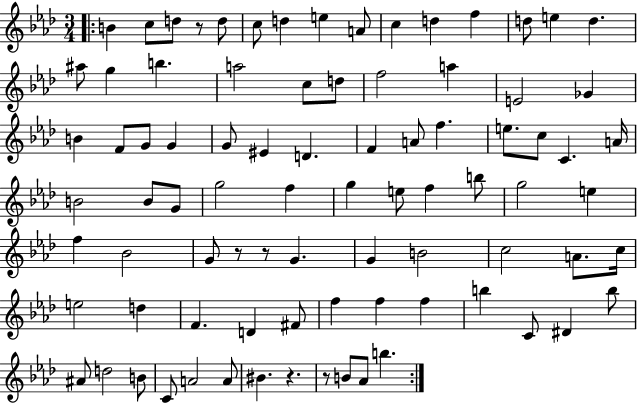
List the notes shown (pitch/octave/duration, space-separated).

B4/q C5/e D5/e R/e D5/e C5/e D5/q E5/q A4/e C5/q D5/q F5/q D5/e E5/q D5/q. A#5/e G5/q B5/q. A5/h C5/e D5/e F5/h A5/q E4/h Gb4/q B4/q F4/e G4/e G4/q G4/e E#4/q D4/q. F4/q A4/e F5/q. E5/e. C5/e C4/q. A4/s B4/h B4/e G4/e G5/h F5/q G5/q E5/e F5/q B5/e G5/h E5/q F5/q Bb4/h G4/e R/e R/e G4/q. G4/q B4/h C5/h A4/e. C5/s E5/h D5/q F4/q. D4/q F#4/e F5/q F5/q F5/q B5/q C4/e D#4/q B5/e A#4/e D5/h B4/e C4/e A4/h A4/e B#4/q. R/q. R/e B4/e Ab4/e B5/q.